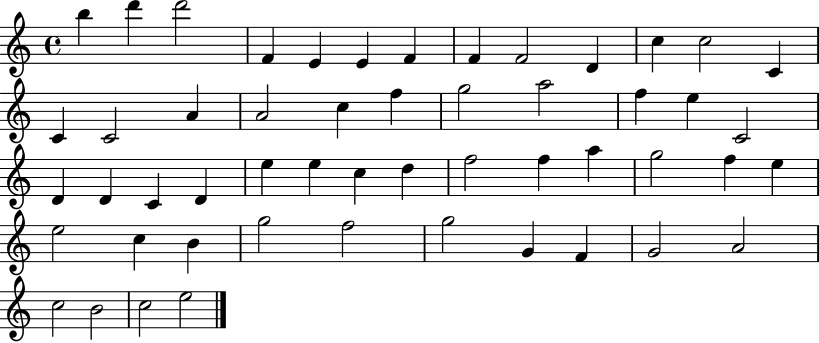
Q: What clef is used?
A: treble